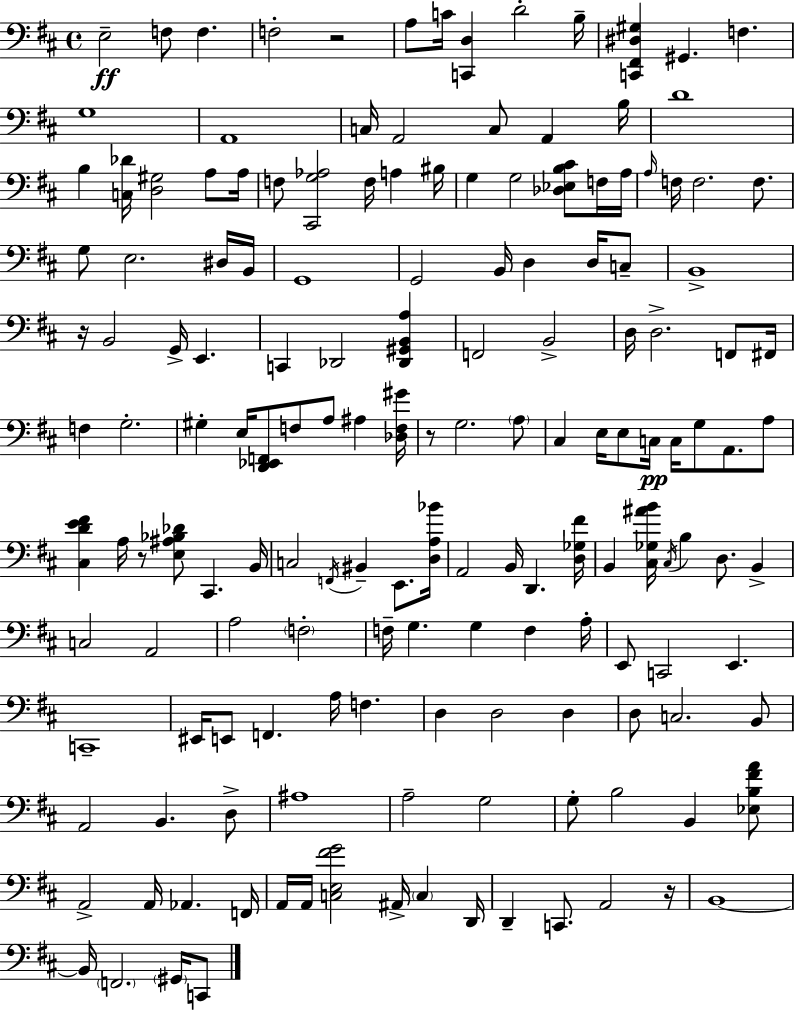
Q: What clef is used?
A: bass